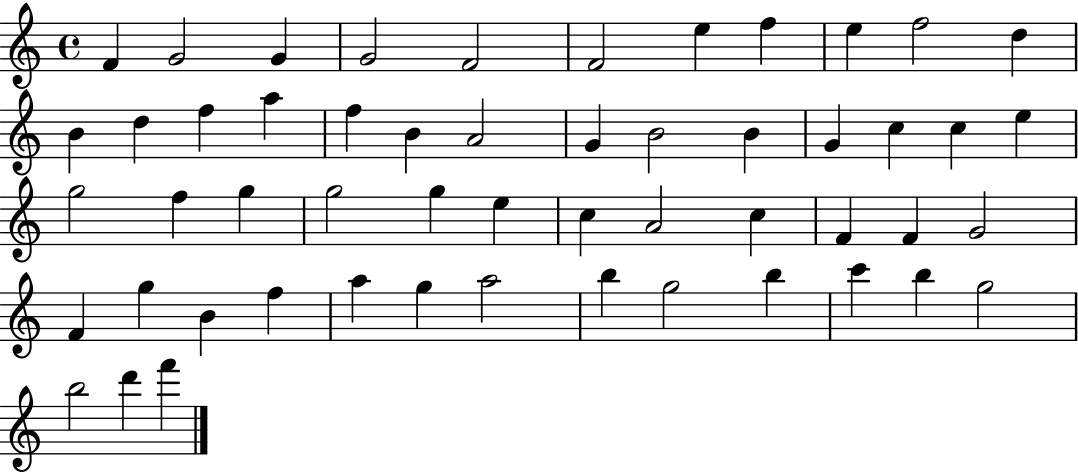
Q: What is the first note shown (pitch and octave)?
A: F4